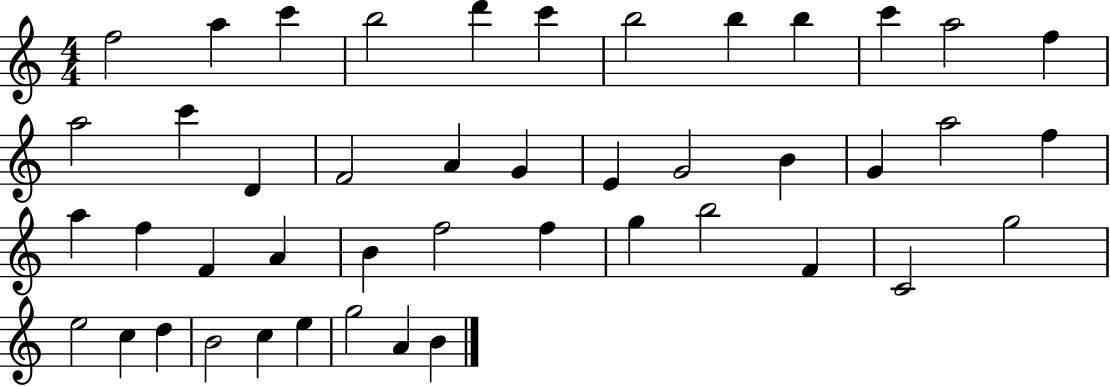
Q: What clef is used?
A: treble